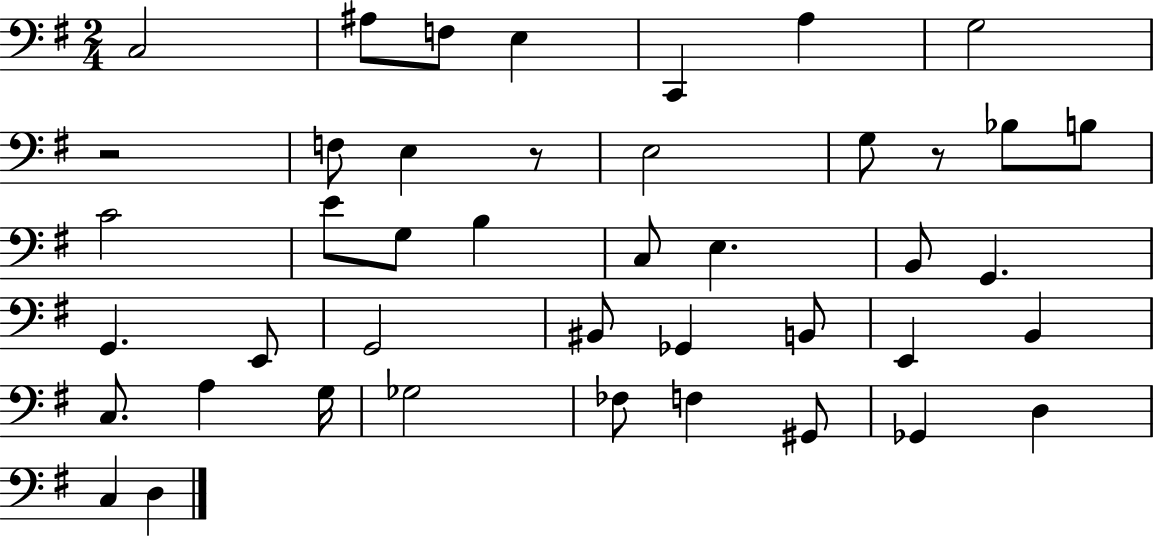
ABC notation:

X:1
T:
M:2/4
L:1/8
K:G clef=bass
C,4 | ^A, =F, E,2 | C,,2 A,2 | G,4 |
z4 | =F, E,2 z | E,4 | G, z _B, =B, |
C4 | E G, B,2 | C, E,3 | B,, G,,3 |
G,,3 E,, | G,,4 | ^B,, _G,,2 =B,, | E,,2 B,,2 |
C,3/2 A,2 G,/2 | _G,4 | _F, =F,2 ^G,, | _G,,2 D,2 |
C,2 D,2 |]